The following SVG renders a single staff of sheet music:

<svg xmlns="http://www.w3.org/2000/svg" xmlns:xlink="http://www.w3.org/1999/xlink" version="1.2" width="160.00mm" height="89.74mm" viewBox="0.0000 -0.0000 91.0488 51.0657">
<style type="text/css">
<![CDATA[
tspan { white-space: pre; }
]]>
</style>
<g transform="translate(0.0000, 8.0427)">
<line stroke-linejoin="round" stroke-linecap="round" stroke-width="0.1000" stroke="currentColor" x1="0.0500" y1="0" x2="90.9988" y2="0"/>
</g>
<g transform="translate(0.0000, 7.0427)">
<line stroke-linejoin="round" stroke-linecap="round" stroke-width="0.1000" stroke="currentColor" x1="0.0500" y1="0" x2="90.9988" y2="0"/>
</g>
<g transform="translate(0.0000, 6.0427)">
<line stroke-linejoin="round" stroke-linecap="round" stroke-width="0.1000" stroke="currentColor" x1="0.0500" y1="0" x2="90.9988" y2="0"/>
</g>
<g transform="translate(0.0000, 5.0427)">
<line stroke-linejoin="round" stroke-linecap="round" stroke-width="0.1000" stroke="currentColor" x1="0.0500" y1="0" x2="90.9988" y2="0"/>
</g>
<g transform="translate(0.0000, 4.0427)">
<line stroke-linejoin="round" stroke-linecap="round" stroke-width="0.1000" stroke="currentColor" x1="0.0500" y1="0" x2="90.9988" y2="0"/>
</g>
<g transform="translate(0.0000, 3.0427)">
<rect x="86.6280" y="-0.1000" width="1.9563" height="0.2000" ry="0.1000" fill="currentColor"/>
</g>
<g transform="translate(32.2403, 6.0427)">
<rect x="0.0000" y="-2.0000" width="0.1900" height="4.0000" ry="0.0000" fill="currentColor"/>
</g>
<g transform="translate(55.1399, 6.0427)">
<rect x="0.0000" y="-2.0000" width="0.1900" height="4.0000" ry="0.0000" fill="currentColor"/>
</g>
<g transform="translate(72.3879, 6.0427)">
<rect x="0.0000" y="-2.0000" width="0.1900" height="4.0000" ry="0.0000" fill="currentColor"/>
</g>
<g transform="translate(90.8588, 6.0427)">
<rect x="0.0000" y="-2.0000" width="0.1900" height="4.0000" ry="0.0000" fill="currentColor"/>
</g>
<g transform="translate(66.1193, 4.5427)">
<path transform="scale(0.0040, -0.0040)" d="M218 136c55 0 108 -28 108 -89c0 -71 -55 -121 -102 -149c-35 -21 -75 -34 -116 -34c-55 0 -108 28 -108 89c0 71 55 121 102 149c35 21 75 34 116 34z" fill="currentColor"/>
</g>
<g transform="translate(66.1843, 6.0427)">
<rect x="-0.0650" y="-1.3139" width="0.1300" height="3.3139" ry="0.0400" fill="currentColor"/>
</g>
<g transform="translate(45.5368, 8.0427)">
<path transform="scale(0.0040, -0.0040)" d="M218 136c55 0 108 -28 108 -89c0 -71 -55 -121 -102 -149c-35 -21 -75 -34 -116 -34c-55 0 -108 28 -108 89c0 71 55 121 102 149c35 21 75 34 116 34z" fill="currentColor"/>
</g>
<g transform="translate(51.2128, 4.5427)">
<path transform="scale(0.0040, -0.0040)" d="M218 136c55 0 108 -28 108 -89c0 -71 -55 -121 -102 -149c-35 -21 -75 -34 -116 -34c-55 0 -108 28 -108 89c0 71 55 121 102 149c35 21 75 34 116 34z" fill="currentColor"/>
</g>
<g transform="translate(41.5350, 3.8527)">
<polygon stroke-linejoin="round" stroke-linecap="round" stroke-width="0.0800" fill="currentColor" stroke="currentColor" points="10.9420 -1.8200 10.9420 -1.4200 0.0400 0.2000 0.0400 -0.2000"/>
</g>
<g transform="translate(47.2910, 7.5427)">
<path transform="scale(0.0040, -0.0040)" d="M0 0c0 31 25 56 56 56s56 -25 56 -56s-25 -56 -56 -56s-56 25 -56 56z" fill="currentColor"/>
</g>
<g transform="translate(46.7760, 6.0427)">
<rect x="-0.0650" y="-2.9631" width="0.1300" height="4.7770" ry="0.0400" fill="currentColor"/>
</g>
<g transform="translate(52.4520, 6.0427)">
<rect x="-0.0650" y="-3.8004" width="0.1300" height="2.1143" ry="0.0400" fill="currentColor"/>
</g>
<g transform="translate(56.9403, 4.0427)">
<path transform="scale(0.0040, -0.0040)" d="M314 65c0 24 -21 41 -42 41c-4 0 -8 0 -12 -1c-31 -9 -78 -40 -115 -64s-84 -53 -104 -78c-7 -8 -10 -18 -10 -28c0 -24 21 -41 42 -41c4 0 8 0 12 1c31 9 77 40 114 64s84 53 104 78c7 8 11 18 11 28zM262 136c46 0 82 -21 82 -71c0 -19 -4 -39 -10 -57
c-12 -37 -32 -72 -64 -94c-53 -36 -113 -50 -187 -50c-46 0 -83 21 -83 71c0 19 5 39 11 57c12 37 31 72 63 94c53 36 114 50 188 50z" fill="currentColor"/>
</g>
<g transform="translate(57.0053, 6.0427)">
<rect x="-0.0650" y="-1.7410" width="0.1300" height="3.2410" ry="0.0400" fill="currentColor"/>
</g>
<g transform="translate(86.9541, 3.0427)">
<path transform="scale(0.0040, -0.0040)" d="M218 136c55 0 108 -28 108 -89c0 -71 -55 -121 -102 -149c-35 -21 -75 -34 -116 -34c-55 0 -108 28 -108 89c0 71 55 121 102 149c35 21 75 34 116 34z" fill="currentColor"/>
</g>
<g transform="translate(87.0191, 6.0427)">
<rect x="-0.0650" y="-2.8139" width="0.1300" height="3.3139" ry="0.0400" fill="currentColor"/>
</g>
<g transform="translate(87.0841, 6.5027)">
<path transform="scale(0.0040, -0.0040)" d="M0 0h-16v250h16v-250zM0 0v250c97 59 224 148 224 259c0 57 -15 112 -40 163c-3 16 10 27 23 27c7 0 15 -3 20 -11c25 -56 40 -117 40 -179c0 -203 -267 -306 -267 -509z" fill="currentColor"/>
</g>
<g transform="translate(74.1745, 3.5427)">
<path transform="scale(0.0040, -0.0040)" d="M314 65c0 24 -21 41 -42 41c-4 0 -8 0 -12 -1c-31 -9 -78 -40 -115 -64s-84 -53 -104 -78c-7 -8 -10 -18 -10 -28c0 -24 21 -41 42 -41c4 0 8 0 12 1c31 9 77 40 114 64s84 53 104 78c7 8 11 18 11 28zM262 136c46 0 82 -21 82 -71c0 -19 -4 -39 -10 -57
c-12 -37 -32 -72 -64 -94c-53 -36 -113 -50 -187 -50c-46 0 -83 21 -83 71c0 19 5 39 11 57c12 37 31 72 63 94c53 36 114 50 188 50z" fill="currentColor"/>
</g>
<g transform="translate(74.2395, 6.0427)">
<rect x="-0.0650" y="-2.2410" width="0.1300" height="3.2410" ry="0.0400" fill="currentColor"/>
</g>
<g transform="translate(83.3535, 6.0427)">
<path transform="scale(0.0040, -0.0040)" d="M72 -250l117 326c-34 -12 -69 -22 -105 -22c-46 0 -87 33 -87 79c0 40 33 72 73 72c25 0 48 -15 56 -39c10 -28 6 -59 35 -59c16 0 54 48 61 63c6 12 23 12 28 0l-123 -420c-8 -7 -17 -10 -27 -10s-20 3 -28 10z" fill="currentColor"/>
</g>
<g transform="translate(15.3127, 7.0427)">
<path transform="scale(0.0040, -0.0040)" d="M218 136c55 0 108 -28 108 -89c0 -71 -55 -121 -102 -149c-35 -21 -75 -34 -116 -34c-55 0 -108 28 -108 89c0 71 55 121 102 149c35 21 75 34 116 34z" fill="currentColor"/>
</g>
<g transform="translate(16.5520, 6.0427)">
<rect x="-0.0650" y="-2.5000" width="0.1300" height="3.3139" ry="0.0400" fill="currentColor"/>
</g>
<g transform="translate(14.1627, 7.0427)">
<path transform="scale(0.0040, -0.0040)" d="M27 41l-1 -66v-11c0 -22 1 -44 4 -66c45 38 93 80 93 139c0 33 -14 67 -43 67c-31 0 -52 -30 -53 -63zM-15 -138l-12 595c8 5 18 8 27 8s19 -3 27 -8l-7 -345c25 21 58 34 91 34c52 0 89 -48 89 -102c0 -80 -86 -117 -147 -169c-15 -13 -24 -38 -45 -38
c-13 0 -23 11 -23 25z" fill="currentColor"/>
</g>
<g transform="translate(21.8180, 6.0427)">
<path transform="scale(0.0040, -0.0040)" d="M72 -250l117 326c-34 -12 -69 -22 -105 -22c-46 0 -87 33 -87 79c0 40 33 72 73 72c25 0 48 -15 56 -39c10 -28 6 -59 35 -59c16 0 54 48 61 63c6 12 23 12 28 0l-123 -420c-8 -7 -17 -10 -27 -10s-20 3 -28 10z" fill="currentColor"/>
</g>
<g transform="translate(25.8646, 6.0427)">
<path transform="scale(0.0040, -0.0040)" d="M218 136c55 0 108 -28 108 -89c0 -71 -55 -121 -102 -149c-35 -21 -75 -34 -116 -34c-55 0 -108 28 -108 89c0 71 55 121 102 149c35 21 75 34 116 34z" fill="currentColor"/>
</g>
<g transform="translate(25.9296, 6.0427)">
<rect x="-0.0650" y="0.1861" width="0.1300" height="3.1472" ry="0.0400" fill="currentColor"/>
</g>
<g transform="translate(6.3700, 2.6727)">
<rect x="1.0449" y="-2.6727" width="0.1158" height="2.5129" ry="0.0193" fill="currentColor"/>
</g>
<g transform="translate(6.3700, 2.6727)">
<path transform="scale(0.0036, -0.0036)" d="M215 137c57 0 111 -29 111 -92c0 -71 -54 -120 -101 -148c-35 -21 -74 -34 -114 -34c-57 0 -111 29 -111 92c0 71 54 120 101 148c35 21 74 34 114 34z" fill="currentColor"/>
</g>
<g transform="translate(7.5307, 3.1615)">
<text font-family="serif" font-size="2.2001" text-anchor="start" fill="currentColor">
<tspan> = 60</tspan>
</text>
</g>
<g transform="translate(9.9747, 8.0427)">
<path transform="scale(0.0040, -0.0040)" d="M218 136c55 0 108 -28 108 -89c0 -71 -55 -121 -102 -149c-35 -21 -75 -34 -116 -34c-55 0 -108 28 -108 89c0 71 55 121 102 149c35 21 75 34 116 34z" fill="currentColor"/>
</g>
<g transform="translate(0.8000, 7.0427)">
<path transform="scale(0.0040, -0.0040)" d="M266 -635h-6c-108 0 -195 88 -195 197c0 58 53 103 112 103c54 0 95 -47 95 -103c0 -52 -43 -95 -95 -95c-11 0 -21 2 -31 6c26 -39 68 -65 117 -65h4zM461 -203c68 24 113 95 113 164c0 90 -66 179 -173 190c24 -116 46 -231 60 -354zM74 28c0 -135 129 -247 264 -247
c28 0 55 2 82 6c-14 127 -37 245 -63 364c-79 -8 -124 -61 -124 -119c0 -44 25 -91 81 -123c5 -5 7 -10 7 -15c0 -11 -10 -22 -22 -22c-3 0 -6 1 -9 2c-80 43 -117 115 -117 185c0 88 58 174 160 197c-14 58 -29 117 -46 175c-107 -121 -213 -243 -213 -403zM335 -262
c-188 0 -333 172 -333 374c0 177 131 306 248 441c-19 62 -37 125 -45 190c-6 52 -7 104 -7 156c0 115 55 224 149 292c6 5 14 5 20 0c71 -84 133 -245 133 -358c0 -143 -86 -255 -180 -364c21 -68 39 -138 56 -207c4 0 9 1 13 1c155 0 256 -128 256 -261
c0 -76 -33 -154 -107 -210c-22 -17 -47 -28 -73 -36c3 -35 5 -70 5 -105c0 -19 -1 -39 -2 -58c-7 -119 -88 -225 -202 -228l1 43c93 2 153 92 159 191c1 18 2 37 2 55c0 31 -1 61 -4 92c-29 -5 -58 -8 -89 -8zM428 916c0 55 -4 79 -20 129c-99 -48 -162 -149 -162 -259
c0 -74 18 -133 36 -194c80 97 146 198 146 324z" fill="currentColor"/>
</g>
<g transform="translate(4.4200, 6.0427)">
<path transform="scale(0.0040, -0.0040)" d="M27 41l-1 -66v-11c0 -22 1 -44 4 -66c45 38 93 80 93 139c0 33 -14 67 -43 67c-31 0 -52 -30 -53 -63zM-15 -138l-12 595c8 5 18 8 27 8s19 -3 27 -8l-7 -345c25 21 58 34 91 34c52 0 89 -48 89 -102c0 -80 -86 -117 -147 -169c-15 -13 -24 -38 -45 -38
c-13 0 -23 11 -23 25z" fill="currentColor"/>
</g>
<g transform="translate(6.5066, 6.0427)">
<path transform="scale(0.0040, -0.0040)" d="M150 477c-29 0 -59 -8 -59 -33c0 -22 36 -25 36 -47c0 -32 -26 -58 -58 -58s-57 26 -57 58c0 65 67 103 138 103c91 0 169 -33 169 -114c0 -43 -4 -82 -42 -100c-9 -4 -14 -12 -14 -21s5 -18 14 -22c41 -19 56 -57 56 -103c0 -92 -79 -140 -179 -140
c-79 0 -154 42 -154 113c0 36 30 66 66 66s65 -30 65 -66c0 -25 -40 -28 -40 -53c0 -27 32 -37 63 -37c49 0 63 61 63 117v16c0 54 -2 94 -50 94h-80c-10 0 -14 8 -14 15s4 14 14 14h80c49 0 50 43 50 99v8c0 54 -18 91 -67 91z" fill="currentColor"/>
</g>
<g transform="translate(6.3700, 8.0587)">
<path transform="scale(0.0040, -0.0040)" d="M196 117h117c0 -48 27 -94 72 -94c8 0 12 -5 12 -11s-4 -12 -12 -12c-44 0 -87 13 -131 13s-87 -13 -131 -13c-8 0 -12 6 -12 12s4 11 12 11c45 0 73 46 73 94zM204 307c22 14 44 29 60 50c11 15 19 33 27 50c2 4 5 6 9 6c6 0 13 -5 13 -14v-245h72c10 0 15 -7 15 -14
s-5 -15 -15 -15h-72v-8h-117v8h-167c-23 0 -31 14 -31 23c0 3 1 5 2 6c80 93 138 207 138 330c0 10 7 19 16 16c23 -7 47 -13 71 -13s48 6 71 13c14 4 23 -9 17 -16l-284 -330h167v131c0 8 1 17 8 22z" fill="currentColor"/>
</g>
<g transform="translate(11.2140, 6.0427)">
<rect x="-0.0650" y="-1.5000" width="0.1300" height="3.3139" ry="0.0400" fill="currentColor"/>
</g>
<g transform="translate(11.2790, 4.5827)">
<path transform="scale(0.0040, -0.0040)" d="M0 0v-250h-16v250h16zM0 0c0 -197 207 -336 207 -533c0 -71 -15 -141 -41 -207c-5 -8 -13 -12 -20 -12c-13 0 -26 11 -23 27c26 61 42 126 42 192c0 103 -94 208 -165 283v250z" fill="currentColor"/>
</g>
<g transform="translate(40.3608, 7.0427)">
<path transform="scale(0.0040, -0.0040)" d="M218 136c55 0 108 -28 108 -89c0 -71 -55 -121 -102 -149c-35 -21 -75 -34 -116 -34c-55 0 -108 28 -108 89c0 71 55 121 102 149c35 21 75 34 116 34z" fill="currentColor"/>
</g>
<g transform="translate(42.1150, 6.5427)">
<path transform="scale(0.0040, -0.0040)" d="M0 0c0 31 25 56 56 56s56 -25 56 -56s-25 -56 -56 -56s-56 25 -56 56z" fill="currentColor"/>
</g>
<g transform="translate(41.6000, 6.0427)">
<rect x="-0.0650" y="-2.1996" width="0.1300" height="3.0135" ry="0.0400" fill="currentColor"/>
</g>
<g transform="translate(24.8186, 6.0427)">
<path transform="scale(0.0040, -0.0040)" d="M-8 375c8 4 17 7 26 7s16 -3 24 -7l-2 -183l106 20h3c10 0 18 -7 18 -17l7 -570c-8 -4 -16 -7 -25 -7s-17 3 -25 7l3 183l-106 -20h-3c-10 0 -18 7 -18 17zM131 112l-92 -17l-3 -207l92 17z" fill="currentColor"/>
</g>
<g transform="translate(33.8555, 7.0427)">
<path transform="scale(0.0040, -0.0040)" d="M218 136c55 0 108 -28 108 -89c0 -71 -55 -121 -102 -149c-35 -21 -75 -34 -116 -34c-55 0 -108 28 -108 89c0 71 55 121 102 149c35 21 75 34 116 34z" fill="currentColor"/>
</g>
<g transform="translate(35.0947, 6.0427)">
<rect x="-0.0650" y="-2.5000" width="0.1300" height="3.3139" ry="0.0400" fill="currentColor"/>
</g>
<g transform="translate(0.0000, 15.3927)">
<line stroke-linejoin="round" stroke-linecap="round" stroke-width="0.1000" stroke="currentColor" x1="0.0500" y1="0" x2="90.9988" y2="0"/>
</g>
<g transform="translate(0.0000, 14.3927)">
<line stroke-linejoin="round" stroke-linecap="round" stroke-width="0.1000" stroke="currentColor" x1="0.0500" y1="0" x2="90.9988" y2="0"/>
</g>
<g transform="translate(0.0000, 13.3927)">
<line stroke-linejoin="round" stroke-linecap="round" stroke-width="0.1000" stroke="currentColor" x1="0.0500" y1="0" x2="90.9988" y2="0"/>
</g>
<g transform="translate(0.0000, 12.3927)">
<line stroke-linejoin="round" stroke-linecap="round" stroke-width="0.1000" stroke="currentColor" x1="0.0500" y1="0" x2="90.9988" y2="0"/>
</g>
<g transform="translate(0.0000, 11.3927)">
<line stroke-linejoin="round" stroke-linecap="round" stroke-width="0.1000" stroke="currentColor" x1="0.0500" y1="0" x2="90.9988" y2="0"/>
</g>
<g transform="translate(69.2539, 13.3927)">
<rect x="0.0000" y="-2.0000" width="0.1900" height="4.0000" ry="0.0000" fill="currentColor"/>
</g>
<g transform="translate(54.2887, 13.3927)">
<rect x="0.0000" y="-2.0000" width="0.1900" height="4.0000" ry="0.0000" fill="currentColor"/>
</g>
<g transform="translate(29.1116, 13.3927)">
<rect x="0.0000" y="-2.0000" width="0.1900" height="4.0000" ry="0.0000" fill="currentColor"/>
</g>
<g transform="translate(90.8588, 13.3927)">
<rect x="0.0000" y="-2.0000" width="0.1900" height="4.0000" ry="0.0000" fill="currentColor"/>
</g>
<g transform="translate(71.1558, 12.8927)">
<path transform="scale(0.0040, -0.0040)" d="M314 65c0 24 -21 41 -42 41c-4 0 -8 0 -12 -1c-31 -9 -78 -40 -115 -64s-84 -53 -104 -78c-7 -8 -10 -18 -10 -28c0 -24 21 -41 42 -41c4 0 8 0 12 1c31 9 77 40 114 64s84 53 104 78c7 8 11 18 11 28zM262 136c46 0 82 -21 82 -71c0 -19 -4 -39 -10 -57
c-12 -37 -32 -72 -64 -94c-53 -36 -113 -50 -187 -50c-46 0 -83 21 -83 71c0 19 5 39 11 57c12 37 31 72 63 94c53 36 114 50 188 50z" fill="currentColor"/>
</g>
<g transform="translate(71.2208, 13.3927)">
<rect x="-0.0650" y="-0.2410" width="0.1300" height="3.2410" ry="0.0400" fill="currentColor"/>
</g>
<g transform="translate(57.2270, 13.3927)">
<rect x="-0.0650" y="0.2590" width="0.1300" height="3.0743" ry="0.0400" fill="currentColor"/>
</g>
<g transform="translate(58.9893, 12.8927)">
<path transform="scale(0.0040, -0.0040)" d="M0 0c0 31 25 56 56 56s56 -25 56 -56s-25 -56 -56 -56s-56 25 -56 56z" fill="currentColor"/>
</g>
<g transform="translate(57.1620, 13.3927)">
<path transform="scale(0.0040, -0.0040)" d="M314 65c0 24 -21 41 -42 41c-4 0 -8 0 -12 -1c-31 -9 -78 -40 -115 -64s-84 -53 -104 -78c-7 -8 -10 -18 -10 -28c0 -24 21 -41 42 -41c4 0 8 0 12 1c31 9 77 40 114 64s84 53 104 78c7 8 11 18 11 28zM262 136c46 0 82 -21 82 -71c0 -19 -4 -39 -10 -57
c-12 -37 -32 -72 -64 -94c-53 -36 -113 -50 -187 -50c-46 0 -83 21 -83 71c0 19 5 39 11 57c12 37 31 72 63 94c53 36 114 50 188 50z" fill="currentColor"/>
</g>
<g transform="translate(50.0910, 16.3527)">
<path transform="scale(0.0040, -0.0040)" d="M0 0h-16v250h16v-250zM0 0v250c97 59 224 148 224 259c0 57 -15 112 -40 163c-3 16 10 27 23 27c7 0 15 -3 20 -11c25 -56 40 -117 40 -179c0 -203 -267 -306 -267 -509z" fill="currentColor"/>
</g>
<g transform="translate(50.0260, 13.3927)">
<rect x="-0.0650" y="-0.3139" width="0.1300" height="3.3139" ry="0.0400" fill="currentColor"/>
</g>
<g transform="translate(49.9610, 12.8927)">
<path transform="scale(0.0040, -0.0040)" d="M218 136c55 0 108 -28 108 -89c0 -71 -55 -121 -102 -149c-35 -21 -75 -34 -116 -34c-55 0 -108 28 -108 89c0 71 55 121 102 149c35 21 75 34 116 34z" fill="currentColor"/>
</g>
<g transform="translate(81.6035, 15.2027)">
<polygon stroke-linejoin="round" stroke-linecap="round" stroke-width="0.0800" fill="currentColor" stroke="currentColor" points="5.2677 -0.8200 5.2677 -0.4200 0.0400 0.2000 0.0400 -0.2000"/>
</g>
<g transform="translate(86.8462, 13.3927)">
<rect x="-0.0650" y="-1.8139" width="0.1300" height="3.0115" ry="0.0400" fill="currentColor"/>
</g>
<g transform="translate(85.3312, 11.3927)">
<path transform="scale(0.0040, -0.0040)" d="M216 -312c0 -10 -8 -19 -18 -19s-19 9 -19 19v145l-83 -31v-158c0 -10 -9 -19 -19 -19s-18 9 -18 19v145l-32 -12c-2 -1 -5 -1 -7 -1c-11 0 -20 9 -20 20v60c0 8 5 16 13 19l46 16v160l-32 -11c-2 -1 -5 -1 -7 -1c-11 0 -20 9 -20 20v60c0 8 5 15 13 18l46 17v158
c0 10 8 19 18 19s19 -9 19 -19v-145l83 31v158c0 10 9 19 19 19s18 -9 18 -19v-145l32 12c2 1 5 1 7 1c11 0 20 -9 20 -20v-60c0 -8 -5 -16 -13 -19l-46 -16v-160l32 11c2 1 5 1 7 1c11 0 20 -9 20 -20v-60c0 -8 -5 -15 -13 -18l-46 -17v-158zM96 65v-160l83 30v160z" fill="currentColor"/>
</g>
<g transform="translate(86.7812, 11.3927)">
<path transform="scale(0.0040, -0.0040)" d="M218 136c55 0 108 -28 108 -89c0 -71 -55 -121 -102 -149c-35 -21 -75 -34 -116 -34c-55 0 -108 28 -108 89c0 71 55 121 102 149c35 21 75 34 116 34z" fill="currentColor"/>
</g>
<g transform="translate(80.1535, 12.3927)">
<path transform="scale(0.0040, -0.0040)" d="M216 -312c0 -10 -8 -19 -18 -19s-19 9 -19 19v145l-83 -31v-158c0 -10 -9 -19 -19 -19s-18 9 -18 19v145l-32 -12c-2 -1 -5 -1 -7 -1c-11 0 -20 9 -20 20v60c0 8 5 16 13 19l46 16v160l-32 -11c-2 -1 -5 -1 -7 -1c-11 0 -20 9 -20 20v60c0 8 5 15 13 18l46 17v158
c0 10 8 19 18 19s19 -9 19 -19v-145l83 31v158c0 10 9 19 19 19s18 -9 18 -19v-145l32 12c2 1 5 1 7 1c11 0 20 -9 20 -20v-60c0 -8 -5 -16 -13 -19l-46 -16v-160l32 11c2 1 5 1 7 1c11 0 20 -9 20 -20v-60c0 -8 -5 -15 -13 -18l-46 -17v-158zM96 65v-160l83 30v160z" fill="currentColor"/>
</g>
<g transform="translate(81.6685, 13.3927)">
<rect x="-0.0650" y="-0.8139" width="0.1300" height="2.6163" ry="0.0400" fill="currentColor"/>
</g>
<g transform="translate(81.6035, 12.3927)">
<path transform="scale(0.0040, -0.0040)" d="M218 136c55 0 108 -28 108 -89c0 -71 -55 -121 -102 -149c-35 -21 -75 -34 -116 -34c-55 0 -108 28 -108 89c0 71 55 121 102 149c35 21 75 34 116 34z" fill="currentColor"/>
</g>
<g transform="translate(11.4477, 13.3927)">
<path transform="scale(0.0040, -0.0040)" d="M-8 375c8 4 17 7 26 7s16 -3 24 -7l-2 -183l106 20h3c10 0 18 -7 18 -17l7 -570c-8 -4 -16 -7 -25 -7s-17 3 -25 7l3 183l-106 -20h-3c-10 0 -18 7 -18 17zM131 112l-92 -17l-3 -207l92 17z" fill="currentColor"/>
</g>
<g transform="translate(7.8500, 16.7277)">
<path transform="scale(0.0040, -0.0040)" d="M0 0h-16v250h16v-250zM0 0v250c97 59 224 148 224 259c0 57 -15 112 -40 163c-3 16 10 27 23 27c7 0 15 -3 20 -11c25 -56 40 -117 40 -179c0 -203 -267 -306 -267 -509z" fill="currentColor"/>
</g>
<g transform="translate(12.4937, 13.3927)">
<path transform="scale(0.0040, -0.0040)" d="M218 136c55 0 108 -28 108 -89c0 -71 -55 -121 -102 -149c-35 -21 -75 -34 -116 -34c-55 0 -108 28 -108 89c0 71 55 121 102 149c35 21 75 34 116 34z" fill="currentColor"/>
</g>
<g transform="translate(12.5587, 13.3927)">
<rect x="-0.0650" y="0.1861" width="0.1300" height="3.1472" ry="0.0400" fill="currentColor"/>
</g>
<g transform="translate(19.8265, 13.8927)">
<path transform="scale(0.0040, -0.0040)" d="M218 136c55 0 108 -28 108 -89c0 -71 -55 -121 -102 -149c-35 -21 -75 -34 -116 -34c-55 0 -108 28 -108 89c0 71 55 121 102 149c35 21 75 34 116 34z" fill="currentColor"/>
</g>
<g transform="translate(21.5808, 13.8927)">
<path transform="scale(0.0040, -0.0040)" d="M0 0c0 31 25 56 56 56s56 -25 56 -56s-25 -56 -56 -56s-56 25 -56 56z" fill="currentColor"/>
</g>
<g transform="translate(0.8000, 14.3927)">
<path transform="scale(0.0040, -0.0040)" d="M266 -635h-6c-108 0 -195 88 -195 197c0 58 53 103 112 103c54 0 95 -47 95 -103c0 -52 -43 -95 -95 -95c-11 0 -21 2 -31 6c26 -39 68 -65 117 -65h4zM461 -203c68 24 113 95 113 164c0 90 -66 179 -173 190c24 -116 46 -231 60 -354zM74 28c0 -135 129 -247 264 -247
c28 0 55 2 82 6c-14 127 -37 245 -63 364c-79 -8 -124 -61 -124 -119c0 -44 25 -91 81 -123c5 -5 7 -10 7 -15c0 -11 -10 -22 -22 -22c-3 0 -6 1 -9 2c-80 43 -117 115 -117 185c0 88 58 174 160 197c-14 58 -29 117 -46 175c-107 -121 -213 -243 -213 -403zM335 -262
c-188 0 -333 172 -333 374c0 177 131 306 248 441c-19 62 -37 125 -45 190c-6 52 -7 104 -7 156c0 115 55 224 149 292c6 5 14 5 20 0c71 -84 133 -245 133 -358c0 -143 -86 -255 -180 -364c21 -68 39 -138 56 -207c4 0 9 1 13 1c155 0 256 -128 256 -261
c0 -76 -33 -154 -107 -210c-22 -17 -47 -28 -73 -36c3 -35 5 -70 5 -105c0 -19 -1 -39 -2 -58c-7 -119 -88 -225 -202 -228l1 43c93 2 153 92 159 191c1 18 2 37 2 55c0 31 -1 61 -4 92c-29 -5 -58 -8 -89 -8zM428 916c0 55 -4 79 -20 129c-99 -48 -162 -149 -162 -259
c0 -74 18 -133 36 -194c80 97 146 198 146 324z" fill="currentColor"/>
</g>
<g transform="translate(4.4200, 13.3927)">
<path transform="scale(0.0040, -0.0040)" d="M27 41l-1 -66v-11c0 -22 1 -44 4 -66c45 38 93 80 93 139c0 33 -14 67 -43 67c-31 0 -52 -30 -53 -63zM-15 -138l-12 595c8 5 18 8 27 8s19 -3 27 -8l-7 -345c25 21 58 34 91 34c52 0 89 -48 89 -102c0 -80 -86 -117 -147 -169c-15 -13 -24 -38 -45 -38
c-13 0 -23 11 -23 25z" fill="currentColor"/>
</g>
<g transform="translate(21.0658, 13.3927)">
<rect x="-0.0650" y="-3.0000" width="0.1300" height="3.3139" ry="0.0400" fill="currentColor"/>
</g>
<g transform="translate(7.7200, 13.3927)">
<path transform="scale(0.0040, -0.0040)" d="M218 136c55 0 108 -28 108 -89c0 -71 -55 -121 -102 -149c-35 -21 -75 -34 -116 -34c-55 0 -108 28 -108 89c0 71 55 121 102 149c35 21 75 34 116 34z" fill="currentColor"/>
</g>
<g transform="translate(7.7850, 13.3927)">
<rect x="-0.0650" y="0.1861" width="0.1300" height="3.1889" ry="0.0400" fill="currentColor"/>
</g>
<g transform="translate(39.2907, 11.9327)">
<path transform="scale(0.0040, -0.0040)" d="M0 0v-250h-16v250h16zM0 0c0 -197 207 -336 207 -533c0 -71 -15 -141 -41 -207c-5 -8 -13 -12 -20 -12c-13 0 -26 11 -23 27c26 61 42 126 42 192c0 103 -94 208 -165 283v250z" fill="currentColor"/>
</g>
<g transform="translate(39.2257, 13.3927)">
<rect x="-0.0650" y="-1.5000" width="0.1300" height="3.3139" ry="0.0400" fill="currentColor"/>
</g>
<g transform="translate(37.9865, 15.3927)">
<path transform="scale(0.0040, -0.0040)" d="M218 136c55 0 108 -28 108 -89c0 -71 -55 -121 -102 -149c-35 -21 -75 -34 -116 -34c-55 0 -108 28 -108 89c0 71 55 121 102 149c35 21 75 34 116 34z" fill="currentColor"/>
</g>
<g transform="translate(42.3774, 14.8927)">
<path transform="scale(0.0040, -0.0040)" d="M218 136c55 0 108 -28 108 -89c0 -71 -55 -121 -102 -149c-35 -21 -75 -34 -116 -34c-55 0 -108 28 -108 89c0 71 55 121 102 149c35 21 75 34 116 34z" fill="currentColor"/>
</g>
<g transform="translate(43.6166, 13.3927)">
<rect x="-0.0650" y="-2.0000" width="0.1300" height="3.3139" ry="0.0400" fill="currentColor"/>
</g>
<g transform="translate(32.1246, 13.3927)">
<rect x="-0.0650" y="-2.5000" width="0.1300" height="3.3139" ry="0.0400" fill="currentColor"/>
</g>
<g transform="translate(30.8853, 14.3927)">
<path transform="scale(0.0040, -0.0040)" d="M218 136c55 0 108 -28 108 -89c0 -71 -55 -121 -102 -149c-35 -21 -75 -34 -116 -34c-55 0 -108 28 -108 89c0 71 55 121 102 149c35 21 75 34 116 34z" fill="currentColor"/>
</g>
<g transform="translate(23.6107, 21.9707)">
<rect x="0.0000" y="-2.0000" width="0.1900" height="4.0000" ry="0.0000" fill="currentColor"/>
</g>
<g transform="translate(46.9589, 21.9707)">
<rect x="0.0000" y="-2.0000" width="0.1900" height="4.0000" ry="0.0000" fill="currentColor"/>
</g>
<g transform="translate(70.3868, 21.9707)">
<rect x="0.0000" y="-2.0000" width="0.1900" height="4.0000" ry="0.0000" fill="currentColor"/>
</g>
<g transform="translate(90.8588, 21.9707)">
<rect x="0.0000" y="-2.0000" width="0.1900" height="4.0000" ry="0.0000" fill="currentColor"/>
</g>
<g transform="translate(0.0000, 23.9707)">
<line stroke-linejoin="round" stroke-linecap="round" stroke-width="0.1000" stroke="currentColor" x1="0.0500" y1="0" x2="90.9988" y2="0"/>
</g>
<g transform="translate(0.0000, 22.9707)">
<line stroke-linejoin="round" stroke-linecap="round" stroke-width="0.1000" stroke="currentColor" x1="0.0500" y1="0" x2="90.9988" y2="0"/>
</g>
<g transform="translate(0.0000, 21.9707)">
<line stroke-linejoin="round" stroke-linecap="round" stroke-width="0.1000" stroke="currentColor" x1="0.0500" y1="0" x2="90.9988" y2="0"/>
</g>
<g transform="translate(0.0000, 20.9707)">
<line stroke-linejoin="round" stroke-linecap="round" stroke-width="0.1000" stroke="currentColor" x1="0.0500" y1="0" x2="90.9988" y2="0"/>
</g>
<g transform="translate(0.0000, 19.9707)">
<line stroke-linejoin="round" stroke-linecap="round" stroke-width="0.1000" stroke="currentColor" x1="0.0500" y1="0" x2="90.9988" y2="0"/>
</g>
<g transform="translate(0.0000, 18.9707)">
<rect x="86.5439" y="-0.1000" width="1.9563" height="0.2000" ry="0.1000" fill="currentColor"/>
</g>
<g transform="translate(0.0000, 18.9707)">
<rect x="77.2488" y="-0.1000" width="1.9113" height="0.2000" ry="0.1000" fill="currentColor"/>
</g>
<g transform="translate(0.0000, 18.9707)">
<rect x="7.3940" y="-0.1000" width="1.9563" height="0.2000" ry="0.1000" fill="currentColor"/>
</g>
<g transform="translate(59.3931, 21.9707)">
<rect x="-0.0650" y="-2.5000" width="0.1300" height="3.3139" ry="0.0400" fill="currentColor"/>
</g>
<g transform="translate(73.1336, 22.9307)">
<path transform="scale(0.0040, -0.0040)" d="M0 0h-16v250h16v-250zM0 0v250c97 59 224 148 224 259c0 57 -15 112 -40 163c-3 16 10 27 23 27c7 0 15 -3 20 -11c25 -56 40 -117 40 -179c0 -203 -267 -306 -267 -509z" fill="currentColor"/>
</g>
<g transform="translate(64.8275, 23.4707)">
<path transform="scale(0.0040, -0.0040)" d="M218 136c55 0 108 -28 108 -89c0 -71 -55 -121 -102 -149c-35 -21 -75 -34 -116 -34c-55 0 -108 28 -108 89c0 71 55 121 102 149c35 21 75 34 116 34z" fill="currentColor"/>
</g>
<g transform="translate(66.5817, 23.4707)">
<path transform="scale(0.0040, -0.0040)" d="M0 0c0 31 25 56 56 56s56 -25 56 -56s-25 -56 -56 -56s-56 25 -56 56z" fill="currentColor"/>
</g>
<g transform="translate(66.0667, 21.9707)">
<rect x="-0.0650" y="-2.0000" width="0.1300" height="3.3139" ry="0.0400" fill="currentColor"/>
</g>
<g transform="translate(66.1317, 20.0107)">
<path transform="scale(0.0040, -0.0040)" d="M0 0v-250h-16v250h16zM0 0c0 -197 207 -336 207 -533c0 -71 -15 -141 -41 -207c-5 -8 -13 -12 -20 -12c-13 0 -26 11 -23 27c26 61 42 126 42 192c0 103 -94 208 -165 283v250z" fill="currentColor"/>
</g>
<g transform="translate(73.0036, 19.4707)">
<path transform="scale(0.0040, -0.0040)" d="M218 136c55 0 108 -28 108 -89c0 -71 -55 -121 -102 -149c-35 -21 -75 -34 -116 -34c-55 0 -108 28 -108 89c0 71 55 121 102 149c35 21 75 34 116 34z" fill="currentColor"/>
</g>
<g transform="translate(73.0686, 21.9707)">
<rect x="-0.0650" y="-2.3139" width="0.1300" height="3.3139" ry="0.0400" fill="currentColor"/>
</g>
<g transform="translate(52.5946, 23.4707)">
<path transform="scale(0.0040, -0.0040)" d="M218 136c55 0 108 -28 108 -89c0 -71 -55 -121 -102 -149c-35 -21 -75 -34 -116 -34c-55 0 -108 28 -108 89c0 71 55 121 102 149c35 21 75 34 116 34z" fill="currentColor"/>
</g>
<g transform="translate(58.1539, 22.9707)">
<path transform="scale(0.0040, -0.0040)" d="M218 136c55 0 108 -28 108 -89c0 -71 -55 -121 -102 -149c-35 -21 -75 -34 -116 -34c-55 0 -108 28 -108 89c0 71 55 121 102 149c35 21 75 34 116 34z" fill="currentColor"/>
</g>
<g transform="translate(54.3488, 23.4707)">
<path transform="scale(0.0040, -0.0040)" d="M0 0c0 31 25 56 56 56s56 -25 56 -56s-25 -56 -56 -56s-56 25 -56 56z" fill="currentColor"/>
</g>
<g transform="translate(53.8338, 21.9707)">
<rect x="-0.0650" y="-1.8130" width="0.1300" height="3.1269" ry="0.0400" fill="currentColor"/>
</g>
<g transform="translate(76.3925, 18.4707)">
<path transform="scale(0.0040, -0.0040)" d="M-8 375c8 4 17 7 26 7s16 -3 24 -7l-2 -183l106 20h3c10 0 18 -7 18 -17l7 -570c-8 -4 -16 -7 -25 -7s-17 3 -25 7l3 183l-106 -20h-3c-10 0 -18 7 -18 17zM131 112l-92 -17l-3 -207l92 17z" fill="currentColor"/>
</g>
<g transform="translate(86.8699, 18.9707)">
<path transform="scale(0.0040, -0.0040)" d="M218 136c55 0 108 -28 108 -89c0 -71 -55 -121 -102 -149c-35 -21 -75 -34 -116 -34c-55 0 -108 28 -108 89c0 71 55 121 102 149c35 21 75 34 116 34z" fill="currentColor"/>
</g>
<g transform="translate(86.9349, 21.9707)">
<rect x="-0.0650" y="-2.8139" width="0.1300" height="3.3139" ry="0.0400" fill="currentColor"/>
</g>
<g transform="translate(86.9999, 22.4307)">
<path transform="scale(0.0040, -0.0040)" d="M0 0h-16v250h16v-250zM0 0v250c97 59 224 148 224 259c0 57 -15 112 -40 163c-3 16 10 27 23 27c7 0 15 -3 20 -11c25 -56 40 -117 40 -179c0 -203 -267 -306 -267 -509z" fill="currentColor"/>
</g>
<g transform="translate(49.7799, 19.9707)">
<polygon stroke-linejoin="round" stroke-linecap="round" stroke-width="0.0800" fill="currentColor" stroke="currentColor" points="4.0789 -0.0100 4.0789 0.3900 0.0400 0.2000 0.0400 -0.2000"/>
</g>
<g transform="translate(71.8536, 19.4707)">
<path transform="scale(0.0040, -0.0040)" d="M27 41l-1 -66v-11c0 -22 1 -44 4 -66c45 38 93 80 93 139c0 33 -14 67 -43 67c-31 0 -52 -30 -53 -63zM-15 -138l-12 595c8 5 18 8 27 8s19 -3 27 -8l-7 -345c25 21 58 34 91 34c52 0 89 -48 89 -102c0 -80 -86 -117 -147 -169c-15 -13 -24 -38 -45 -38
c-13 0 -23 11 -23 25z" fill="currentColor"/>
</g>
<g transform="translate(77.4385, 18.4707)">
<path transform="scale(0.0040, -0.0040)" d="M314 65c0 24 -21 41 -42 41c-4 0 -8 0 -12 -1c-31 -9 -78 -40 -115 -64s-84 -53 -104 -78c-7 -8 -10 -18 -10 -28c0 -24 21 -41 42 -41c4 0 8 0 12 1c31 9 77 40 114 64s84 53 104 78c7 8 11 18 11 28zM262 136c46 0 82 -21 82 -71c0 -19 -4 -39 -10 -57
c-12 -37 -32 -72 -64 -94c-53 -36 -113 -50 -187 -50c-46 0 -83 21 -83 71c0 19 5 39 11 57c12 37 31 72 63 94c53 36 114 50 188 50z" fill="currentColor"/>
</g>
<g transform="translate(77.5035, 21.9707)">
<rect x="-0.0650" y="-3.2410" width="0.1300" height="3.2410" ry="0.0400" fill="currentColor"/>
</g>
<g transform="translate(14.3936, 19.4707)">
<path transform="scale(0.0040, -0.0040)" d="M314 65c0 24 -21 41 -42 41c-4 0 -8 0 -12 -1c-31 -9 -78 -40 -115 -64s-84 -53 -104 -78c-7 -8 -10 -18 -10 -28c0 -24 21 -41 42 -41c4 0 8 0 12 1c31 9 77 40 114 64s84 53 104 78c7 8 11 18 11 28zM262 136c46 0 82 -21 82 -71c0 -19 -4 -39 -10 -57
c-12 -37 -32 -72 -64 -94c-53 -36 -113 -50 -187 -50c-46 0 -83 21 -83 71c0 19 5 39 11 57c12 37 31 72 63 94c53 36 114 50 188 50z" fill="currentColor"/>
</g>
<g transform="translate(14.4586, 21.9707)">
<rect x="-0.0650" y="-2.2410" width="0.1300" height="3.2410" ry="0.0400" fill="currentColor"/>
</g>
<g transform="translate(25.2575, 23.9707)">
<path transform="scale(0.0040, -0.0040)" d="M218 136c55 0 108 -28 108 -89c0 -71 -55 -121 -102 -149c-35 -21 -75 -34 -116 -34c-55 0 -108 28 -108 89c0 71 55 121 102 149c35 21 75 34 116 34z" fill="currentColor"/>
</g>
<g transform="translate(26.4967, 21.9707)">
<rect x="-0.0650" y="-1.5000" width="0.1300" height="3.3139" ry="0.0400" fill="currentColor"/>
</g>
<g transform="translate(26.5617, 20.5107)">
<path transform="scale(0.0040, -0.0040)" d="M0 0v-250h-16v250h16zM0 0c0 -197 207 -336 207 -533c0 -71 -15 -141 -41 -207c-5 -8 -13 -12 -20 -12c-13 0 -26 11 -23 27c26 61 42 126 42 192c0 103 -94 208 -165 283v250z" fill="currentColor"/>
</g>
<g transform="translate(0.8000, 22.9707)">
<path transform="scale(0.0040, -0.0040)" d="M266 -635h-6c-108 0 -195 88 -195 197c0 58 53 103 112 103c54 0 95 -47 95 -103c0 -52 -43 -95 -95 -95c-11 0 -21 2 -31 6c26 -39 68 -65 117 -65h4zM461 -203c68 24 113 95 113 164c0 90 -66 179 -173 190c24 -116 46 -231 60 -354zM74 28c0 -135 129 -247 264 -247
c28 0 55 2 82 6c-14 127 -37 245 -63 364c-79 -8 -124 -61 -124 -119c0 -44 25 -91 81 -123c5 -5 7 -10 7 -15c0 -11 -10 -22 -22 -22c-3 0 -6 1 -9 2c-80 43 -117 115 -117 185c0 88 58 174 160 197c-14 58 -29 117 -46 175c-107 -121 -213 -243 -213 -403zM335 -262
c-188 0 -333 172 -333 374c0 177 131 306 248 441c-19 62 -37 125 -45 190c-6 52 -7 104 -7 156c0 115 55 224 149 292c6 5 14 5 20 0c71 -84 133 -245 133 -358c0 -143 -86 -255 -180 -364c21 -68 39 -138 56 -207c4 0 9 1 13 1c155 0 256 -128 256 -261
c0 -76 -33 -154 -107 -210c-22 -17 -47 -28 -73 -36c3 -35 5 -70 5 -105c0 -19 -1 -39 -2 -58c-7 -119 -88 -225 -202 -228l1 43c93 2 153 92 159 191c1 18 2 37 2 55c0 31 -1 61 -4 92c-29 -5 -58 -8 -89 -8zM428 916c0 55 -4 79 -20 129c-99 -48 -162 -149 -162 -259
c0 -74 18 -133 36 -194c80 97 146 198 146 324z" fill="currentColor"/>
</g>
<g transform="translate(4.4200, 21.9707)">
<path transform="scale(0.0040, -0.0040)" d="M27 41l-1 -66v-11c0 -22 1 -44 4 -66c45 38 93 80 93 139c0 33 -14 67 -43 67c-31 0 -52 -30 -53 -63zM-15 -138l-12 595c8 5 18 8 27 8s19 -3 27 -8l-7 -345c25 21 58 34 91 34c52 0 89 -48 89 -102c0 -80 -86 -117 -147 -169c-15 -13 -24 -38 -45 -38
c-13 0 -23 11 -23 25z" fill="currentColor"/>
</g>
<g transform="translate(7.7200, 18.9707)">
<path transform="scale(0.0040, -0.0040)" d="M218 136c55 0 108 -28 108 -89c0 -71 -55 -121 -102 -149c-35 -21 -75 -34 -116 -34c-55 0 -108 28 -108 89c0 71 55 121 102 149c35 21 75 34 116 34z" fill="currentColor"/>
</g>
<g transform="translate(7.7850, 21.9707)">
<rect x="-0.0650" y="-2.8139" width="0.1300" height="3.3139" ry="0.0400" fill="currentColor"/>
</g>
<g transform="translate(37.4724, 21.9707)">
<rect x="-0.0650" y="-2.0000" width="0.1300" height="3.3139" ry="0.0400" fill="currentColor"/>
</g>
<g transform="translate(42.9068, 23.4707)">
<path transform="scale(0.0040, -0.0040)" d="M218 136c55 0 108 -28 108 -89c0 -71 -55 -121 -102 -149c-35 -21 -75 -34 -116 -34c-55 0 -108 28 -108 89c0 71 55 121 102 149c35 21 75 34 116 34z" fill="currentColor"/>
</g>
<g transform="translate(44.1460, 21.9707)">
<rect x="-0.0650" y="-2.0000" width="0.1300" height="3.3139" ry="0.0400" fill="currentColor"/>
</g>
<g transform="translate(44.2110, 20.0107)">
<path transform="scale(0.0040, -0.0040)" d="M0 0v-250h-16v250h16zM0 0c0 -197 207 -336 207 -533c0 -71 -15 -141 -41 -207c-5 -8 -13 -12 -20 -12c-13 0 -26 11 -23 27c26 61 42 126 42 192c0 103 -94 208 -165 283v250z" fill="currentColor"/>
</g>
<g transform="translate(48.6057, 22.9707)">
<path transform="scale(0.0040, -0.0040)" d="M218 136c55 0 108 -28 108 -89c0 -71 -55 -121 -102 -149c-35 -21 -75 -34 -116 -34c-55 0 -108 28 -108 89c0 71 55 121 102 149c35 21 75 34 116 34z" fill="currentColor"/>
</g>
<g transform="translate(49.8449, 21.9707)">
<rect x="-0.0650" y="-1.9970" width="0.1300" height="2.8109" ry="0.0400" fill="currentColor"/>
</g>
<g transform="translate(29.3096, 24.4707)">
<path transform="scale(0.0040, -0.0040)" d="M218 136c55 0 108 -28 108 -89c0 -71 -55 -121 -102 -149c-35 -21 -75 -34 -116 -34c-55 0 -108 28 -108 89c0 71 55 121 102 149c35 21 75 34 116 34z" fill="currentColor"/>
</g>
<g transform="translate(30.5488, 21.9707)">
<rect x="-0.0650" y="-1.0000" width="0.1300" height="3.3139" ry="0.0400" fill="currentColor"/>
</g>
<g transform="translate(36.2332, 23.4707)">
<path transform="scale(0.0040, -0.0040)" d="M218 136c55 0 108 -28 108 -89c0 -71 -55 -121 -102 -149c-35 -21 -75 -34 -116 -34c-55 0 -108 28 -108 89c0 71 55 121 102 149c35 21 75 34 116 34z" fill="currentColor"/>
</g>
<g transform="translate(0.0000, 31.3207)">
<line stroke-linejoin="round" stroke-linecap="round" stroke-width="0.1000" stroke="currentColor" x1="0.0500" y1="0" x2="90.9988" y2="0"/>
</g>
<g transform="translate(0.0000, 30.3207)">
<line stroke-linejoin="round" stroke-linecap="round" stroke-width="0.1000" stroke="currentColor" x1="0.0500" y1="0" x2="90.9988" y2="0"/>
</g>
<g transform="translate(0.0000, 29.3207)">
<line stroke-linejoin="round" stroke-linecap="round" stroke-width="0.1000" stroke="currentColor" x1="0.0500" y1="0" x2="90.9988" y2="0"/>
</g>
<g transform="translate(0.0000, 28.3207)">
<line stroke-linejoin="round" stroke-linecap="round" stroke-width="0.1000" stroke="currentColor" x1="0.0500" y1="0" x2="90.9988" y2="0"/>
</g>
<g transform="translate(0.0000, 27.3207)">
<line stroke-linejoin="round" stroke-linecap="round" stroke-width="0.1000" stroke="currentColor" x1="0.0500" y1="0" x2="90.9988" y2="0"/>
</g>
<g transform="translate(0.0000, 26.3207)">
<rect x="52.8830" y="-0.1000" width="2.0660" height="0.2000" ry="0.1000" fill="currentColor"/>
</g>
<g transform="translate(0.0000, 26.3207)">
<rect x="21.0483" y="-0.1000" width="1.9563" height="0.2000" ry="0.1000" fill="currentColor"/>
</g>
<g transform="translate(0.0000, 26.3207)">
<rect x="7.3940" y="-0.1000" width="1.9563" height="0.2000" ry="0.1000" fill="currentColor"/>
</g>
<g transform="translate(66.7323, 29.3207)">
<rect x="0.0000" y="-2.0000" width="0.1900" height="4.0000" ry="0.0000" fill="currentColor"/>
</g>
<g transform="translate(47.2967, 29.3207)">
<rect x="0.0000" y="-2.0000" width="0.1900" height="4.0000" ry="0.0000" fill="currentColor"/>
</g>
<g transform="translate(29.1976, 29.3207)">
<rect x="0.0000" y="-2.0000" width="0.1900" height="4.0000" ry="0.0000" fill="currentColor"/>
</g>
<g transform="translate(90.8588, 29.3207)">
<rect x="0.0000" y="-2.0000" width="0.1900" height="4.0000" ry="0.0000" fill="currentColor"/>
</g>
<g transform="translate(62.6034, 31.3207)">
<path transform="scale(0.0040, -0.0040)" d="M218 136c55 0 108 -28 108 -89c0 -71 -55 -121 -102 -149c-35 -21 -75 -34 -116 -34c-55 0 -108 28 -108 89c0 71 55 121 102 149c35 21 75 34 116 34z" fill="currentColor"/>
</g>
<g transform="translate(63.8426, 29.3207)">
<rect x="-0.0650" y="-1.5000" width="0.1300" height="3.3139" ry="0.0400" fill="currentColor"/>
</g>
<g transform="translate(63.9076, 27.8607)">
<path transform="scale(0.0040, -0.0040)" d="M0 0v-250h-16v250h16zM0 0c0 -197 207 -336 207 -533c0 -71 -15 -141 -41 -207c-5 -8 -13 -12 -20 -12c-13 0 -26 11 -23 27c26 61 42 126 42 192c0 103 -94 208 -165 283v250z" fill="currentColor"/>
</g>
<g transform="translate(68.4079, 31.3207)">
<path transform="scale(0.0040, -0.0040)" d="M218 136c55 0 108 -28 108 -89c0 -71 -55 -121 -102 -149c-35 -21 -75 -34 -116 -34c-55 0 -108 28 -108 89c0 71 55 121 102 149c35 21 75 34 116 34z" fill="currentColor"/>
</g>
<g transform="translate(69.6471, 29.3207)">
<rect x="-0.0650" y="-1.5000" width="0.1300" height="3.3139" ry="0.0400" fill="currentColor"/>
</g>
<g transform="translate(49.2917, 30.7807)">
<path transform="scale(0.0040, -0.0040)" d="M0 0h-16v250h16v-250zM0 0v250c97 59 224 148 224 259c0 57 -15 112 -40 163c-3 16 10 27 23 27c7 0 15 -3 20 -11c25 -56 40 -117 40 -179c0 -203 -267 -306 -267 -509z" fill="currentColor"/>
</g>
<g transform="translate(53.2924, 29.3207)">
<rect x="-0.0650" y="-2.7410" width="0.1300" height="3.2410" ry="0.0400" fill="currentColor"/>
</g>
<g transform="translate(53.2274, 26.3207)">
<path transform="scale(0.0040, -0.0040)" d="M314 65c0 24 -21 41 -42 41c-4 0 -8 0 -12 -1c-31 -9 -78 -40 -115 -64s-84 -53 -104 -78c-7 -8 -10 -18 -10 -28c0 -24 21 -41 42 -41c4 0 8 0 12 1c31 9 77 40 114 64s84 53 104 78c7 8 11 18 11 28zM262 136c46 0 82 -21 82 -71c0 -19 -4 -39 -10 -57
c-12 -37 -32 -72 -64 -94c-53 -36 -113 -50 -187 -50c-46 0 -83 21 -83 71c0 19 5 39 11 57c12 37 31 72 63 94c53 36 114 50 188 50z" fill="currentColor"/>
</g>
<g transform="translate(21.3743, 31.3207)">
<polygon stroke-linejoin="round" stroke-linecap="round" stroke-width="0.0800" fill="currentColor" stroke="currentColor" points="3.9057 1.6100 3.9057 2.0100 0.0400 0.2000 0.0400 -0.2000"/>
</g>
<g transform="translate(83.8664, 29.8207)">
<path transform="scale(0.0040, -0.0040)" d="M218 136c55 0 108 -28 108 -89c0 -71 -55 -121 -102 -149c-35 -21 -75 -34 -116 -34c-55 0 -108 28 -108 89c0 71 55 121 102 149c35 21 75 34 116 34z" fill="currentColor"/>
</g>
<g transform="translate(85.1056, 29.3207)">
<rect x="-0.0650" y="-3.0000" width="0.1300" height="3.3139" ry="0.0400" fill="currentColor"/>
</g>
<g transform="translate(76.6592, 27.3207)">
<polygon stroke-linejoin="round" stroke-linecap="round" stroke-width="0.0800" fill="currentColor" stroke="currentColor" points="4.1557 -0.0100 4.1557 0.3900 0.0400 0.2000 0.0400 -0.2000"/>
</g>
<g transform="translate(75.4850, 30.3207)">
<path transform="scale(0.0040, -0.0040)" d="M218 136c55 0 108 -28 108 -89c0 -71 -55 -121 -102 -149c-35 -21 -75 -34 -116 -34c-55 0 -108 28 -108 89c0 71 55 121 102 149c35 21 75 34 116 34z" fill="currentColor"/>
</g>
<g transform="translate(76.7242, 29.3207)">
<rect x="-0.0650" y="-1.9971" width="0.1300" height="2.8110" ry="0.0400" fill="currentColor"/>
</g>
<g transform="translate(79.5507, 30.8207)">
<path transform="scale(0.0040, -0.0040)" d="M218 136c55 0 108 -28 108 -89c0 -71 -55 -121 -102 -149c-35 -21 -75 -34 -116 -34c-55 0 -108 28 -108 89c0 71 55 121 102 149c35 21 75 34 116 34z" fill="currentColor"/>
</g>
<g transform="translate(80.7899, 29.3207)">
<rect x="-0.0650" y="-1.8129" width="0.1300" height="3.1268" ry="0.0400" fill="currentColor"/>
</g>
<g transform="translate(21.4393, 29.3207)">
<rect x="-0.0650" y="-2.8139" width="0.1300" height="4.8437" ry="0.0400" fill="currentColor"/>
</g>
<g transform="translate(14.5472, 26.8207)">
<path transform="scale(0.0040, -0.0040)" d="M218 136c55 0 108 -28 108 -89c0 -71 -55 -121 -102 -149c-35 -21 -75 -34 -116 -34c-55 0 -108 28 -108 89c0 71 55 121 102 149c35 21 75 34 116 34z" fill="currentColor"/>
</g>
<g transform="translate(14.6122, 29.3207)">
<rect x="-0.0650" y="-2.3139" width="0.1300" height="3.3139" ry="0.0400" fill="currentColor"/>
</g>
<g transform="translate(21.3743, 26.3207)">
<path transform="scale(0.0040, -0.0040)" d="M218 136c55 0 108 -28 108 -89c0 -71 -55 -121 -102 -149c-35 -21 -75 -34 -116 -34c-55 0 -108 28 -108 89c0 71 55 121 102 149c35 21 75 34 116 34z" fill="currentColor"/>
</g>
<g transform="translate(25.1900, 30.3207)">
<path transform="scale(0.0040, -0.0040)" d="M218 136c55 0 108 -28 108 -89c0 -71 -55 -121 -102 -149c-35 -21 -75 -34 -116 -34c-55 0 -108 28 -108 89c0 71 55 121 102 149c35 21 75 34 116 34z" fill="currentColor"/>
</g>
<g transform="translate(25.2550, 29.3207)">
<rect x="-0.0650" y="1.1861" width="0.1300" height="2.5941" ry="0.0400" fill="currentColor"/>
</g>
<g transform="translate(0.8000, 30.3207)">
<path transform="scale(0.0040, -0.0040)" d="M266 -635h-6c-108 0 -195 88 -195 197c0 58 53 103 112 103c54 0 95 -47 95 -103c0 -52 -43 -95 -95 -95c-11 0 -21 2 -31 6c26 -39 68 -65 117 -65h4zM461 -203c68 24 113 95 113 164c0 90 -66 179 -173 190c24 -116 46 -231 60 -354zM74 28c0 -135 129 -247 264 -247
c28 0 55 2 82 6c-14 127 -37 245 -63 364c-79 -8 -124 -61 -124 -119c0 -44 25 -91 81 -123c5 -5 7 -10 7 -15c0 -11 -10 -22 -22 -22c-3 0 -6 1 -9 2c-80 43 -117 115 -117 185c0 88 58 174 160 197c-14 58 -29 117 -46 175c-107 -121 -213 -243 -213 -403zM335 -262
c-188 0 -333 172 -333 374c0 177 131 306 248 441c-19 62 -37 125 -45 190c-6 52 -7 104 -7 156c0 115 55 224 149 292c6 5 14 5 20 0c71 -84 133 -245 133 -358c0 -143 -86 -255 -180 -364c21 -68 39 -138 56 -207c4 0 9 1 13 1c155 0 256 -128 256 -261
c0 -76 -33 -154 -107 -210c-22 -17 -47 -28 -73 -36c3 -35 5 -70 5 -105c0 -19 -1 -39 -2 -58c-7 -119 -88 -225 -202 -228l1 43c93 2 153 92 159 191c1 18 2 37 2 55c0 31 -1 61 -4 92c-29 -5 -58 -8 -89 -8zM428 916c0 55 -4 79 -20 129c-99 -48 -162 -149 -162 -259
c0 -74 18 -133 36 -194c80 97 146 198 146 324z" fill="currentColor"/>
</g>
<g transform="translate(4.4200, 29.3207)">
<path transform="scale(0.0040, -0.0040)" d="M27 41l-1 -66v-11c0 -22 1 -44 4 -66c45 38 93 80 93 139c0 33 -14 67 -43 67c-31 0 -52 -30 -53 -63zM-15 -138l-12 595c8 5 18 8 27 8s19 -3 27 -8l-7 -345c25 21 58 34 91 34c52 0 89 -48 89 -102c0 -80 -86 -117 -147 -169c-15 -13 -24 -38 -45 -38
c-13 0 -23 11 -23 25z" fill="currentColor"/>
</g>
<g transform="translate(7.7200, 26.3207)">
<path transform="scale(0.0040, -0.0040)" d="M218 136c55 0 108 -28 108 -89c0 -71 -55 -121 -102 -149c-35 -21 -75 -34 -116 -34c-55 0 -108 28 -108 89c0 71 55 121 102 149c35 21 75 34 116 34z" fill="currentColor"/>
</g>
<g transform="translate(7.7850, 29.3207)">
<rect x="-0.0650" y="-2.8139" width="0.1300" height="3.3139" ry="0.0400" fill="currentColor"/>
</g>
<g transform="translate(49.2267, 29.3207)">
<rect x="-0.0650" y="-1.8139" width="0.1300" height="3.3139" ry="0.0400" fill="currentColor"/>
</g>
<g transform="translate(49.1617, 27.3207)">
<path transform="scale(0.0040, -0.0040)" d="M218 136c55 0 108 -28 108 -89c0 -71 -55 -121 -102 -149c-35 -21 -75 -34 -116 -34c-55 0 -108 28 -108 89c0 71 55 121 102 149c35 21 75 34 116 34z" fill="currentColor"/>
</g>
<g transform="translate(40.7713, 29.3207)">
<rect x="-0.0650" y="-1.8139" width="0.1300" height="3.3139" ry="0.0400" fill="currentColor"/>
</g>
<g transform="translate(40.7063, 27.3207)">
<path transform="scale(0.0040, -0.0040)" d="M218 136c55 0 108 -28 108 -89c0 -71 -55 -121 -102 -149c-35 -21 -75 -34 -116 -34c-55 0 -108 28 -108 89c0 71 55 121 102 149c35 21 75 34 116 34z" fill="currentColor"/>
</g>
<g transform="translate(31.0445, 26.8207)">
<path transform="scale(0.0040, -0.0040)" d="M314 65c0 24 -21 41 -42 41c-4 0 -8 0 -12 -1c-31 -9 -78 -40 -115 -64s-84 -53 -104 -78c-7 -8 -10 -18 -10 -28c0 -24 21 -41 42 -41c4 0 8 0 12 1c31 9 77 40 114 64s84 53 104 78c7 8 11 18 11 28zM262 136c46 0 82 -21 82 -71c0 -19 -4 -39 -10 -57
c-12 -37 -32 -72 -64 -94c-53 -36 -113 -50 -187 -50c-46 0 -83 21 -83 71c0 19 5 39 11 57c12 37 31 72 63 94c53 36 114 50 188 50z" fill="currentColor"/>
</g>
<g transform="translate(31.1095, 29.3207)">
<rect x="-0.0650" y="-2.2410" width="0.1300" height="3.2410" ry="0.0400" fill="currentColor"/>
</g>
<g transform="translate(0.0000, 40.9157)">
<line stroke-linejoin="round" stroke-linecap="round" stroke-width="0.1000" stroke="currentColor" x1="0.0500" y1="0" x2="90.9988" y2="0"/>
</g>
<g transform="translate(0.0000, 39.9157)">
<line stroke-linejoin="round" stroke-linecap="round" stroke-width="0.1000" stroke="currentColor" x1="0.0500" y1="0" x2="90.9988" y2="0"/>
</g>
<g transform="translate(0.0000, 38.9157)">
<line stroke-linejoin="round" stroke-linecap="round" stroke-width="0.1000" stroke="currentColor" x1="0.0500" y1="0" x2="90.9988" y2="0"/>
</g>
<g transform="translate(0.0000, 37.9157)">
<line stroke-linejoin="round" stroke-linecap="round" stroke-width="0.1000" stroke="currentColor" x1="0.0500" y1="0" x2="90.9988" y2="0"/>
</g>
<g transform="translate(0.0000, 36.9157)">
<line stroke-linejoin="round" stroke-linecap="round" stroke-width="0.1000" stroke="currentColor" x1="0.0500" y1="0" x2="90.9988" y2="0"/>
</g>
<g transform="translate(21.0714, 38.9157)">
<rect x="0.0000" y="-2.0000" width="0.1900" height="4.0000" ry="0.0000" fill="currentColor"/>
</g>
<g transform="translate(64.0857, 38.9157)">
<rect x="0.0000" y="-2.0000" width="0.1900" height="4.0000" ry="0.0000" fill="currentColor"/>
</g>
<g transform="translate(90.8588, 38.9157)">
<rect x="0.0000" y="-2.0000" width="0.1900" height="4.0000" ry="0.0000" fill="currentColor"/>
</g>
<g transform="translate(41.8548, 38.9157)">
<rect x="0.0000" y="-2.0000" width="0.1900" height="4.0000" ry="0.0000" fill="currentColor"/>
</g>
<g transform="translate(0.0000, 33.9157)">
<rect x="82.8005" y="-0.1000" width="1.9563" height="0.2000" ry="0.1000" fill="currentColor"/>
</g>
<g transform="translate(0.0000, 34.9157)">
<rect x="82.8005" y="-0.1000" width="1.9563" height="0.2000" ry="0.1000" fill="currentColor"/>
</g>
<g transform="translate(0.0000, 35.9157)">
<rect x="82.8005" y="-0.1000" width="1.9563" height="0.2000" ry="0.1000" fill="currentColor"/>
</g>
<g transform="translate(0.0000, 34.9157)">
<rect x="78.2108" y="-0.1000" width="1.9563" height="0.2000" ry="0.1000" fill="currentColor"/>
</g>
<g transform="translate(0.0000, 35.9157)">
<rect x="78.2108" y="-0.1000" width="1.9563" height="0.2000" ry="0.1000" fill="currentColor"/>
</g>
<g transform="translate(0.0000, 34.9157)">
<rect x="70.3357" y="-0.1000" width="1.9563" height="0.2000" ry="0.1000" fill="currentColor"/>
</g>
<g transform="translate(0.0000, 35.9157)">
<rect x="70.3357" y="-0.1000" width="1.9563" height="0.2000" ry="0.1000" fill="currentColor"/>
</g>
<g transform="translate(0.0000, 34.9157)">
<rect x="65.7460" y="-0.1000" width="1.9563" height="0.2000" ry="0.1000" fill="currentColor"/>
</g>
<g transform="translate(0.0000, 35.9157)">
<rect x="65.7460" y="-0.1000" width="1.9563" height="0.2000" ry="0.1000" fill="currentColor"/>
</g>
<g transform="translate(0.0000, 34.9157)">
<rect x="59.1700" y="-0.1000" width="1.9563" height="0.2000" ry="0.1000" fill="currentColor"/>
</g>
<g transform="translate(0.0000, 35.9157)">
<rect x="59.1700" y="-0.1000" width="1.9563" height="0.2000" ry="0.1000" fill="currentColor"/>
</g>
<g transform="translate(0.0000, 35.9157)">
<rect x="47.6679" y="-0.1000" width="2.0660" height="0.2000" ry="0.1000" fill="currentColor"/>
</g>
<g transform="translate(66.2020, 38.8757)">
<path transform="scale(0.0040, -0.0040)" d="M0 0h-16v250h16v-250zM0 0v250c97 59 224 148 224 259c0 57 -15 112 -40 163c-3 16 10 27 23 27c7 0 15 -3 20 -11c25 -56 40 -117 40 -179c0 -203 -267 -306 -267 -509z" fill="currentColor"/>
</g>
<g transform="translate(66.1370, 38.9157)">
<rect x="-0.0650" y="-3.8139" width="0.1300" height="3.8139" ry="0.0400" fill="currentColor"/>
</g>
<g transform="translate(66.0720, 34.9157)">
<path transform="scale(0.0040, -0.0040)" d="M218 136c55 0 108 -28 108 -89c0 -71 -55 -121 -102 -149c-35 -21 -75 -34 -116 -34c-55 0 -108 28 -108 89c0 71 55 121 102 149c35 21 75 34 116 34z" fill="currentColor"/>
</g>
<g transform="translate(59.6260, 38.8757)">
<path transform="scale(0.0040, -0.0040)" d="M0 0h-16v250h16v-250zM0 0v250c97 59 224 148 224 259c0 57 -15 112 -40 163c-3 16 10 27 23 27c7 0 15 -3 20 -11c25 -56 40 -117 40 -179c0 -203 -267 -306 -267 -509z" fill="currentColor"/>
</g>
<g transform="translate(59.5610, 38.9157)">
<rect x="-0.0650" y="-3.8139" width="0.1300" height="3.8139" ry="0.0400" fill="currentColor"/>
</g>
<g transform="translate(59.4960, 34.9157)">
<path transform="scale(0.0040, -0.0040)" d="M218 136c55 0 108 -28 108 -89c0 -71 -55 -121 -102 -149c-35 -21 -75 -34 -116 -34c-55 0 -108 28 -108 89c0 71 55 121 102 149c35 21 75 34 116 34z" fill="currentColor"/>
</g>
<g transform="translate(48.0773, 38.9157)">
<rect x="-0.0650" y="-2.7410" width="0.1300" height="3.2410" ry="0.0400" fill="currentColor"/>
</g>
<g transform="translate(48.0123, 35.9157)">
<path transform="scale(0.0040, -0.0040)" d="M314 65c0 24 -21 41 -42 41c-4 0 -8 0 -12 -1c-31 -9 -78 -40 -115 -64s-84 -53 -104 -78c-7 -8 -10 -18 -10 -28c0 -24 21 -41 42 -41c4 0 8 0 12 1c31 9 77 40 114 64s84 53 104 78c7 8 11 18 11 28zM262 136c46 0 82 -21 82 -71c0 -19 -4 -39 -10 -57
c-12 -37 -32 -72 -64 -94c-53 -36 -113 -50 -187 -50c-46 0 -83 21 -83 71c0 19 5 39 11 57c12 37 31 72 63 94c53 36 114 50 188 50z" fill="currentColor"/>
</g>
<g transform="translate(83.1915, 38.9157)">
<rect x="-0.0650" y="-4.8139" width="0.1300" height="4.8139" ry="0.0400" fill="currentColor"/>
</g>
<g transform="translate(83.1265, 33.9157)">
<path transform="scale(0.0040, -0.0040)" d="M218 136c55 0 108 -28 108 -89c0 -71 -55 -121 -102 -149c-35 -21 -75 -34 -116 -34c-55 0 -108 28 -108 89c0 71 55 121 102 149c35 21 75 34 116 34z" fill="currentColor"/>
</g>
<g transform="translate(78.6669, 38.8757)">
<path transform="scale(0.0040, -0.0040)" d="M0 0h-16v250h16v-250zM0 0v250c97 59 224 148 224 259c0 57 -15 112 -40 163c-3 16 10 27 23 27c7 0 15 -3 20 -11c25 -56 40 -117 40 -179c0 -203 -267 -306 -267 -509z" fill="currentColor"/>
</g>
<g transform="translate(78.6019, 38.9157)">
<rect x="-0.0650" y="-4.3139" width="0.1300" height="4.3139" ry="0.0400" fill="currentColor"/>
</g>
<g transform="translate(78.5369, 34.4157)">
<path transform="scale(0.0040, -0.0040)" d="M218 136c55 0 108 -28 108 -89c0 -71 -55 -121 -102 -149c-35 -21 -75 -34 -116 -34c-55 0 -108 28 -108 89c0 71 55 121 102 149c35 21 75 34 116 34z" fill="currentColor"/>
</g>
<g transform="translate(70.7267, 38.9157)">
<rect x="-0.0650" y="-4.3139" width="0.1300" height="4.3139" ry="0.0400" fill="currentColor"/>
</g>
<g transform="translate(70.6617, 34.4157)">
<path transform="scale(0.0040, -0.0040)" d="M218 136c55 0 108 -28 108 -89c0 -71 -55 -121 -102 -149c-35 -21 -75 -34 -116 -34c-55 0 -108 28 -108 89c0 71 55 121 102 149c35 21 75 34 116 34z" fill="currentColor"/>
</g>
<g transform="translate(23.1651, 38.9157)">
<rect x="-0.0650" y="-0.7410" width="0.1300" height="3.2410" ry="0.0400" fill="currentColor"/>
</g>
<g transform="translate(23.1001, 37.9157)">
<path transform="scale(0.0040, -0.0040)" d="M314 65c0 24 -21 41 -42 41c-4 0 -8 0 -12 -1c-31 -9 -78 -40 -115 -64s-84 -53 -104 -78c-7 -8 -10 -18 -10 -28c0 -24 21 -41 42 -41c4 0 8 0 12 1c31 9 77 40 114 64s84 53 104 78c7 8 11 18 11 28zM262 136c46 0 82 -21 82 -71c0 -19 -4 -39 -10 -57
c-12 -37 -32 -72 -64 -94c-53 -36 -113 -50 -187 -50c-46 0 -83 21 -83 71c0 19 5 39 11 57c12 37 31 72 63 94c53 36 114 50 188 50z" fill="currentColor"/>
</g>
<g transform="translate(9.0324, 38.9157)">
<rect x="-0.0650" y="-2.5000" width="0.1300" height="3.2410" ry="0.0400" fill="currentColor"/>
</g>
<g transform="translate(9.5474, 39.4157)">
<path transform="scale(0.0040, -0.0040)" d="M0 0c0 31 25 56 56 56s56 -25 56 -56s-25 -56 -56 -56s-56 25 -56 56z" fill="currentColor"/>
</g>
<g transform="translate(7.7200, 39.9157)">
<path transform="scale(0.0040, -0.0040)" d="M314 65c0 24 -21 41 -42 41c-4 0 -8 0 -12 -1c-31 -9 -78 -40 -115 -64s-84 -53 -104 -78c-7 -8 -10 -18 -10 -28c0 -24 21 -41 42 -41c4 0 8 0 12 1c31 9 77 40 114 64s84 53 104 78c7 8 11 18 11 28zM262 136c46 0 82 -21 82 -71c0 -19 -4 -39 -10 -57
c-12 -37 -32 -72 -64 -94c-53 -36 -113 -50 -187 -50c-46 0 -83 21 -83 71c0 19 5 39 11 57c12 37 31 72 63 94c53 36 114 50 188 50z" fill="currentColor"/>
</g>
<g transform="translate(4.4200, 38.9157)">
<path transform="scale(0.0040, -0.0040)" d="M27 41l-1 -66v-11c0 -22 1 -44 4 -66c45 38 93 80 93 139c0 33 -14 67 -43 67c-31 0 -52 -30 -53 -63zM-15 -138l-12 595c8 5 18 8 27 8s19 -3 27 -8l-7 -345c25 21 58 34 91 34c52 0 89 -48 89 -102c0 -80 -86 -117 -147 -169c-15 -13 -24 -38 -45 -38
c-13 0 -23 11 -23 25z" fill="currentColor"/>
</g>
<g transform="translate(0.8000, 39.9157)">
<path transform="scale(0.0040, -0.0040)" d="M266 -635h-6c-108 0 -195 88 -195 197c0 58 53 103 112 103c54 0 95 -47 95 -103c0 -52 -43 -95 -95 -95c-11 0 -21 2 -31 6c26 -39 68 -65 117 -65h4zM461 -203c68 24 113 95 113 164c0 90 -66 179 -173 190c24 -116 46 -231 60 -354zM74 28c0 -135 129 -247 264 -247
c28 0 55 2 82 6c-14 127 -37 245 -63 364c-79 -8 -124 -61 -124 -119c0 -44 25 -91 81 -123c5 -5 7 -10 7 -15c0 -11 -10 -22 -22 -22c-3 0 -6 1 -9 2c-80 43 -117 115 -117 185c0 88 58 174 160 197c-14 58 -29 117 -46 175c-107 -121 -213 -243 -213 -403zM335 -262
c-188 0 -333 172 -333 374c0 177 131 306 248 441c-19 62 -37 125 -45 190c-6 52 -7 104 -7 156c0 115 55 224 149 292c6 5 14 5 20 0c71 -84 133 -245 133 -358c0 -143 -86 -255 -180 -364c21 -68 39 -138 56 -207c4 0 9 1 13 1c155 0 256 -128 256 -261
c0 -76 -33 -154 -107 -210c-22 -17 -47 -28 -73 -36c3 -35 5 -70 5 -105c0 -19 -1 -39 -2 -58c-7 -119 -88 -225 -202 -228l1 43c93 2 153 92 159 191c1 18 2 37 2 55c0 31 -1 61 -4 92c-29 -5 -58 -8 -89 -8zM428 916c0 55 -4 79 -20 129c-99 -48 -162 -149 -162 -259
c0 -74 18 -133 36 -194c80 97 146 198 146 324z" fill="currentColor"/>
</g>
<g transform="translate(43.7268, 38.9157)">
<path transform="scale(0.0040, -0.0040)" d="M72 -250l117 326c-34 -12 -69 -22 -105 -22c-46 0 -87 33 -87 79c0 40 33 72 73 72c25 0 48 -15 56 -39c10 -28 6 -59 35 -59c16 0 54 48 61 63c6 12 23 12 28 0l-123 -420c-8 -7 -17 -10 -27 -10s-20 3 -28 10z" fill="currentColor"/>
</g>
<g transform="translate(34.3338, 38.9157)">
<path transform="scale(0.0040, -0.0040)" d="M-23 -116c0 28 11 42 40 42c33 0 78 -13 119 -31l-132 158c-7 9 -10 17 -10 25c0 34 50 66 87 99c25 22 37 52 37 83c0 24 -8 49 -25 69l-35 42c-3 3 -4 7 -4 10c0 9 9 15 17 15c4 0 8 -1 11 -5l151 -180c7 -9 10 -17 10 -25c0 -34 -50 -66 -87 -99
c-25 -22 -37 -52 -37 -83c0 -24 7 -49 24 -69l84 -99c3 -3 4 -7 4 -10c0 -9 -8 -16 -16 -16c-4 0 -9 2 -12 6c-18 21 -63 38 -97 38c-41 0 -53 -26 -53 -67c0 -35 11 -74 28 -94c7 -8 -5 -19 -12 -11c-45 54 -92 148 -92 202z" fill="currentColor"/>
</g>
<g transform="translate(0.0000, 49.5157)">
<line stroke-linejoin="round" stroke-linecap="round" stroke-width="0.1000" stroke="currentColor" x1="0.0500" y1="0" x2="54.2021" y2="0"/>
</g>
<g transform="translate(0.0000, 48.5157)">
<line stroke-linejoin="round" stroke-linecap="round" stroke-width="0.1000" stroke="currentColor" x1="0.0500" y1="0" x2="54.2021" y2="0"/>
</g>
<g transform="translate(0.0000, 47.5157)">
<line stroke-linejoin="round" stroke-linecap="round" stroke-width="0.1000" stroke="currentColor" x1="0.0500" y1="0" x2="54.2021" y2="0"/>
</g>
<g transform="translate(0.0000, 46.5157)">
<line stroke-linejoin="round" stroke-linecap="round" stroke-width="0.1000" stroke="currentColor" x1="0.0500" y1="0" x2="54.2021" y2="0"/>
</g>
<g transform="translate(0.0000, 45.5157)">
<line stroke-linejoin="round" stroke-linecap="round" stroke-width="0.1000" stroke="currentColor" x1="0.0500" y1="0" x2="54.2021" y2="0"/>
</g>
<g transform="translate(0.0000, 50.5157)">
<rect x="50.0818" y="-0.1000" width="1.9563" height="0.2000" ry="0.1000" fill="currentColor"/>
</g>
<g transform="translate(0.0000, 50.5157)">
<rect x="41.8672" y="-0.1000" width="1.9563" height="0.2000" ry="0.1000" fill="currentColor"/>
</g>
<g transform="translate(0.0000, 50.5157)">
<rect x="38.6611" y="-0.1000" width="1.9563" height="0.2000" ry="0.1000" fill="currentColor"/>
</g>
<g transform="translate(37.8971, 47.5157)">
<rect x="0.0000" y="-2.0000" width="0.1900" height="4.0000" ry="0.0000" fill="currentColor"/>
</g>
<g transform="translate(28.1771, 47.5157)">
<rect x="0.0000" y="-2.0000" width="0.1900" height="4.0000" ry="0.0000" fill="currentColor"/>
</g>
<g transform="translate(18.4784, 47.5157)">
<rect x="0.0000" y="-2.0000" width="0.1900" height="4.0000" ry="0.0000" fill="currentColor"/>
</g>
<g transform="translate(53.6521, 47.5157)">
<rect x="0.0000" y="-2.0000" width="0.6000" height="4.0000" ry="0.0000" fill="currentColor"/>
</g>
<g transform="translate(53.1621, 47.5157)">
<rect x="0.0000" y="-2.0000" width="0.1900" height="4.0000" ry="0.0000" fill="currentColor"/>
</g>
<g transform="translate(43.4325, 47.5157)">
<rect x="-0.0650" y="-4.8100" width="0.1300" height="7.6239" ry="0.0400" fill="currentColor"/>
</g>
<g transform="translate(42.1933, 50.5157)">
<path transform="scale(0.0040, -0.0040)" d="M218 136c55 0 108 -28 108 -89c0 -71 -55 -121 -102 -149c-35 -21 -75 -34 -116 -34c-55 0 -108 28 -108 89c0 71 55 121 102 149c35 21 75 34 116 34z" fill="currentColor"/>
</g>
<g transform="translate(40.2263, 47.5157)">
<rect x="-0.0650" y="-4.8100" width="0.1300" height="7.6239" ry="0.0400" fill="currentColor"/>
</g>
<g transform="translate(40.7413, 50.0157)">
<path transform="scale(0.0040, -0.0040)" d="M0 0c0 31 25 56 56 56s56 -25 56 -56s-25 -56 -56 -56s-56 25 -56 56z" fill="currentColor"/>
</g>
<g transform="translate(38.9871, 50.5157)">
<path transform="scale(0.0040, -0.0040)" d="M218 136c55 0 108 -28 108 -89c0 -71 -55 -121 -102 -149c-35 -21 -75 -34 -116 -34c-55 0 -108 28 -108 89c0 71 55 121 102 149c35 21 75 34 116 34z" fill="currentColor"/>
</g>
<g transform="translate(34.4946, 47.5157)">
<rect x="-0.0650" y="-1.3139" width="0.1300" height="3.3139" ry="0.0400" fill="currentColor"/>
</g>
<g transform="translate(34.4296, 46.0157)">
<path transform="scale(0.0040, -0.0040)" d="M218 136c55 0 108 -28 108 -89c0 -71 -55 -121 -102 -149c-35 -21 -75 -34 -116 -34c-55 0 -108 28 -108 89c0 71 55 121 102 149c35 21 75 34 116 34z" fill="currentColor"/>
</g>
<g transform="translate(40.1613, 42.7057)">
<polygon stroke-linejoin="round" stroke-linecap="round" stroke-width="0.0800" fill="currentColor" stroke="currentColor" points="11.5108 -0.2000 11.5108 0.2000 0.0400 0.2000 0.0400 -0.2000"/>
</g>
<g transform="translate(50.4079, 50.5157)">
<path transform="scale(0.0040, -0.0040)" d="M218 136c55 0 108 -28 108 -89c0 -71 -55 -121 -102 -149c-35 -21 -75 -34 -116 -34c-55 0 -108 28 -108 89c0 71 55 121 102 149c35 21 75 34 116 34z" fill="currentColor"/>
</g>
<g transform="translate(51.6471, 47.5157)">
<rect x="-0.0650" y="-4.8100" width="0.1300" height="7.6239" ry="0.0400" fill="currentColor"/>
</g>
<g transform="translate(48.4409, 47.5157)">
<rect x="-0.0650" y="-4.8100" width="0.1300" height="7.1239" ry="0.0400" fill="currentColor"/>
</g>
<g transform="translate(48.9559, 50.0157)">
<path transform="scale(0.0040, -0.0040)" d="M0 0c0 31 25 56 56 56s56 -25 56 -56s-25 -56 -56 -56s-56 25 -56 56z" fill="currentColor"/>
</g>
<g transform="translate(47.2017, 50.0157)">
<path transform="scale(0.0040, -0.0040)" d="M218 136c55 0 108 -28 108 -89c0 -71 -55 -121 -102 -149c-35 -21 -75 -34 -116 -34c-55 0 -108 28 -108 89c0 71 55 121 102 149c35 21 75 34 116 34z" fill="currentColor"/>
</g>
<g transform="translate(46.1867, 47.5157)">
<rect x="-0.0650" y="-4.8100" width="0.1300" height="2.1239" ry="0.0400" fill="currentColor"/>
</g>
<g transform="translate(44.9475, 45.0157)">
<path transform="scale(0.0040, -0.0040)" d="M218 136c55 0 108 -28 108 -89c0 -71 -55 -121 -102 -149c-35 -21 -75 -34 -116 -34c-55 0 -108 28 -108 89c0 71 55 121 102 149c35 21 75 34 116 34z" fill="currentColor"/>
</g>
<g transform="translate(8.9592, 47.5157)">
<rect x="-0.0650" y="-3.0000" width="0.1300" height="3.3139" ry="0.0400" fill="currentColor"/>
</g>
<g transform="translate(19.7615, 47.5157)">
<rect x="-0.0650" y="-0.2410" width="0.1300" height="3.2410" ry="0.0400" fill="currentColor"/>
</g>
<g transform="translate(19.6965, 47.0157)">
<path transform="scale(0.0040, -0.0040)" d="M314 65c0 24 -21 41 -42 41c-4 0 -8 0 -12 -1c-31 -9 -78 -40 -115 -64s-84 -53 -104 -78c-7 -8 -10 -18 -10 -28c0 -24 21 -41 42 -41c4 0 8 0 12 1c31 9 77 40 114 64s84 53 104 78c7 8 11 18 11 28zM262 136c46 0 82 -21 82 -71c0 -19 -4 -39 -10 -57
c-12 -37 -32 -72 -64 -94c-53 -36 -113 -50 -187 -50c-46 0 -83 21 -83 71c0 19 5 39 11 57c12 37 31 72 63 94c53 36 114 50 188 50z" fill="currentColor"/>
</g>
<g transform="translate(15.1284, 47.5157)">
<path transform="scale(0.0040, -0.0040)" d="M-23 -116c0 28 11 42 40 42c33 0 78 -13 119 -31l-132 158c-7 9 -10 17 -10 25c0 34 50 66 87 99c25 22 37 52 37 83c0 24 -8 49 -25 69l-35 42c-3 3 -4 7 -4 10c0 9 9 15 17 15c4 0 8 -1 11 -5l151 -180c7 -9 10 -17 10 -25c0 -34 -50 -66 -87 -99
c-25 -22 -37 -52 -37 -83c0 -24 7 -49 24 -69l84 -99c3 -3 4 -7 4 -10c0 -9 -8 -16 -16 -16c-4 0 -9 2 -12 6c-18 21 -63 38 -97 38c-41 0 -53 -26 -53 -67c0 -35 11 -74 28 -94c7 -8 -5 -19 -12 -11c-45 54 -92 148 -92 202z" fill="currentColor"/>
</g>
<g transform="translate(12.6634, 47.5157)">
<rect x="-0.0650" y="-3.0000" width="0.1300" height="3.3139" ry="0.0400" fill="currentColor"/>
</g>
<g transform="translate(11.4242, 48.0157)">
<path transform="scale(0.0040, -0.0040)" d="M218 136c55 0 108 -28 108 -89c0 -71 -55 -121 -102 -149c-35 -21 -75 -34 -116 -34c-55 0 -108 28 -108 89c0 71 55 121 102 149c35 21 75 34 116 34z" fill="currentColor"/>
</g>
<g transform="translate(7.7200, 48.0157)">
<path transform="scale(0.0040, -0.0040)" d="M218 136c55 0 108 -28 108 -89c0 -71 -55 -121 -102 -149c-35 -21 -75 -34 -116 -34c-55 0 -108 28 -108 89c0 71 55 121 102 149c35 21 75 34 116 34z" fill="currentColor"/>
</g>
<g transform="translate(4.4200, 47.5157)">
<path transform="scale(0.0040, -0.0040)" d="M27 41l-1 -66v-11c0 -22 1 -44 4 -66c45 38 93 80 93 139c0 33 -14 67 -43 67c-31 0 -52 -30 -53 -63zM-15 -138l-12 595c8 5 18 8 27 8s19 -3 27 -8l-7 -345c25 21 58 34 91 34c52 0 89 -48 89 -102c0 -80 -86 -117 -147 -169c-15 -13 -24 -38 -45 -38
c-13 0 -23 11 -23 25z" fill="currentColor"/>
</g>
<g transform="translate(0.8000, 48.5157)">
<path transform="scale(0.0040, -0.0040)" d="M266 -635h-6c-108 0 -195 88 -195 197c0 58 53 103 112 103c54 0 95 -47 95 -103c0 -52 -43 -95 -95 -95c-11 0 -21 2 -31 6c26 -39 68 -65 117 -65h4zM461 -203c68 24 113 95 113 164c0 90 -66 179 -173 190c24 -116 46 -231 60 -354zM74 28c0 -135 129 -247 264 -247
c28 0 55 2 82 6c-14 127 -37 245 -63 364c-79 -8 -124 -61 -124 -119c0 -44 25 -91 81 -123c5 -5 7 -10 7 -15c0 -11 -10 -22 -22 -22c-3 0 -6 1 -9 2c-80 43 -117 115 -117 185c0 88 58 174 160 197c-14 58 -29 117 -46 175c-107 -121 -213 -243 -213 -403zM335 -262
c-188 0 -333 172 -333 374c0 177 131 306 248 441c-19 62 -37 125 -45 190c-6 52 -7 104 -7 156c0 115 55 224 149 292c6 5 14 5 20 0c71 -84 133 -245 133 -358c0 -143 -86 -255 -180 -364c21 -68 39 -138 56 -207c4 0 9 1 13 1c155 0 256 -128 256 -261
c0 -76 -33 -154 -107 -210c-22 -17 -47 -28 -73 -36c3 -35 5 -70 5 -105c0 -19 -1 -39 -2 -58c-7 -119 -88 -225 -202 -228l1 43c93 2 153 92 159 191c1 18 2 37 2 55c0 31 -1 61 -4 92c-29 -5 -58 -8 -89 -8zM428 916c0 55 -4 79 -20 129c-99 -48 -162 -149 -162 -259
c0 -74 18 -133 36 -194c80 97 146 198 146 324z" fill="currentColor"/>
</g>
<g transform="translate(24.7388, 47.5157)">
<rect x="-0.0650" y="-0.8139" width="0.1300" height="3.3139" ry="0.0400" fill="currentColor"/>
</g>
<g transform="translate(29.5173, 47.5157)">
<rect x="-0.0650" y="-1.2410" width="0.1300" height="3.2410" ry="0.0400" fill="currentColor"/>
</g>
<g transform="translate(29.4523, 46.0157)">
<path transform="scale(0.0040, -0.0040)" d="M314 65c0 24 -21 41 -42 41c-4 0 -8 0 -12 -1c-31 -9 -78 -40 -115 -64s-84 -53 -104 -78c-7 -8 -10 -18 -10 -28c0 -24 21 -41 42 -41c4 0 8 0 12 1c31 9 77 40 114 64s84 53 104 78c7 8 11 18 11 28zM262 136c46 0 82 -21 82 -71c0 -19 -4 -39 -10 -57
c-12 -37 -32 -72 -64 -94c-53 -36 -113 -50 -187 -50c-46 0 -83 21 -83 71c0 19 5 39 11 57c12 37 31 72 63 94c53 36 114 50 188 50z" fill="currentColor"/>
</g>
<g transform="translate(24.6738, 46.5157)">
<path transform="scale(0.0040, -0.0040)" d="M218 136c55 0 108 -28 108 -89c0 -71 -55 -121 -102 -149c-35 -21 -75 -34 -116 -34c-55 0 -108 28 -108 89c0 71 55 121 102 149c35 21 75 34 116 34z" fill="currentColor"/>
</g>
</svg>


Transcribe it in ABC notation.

X:1
T:
M:3/4
L:1/8
Q:1/4=60
K:F
E _G2 z =B2 | G2 G3/2 E3/2 e | f4 e2 | g4 z a |
B =B2 A3 | G2 E F2 c | B6 | c4 ^d ^f |
a2 g4 | E D2 F2 F | G F3/2 G2 F3/2 | _g =b4 a |
a2 g2 a G | g4 f2 | f a4 E | E2 G F A2 |
G6 | d4 z2 | z a4 c' | c' d'2 d' e'2 |
A2 A2 z2 | c4 d2 | e4 e2 | C3/2 C g D3/2 C |]